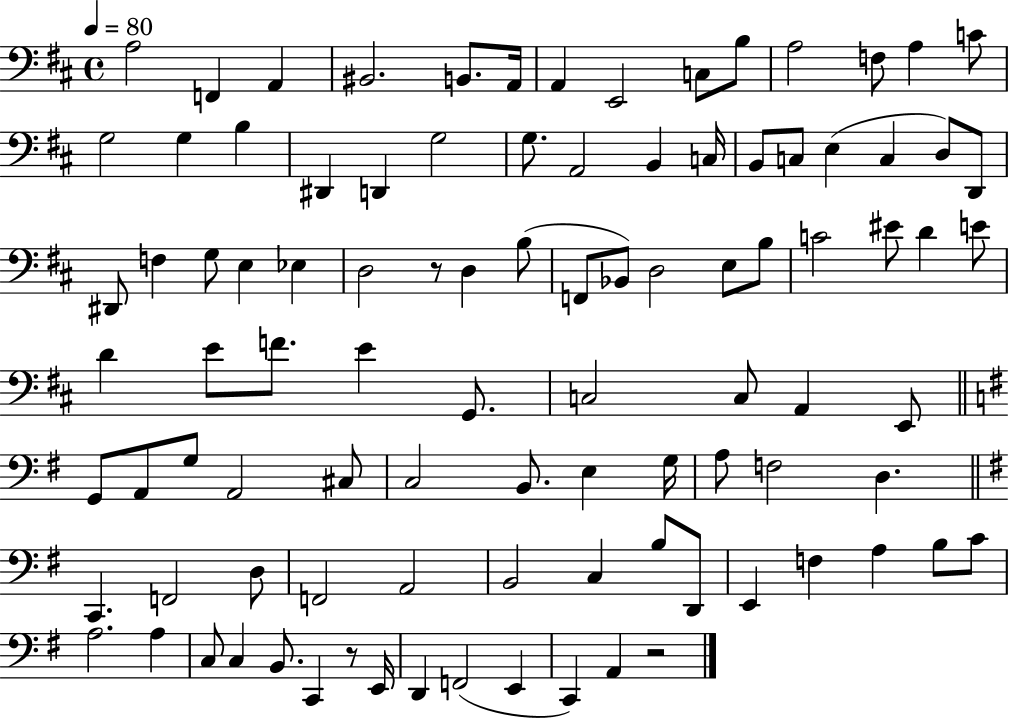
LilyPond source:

{
  \clef bass
  \time 4/4
  \defaultTimeSignature
  \key d \major
  \tempo 4 = 80
  a2 f,4 a,4 | bis,2. b,8. a,16 | a,4 e,2 c8 b8 | a2 f8 a4 c'8 | \break g2 g4 b4 | dis,4 d,4 g2 | g8. a,2 b,4 c16 | b,8 c8 e4( c4 d8) d,8 | \break dis,8 f4 g8 e4 ees4 | d2 r8 d4 b8( | f,8 bes,8) d2 e8 b8 | c'2 eis'8 d'4 e'8 | \break d'4 e'8 f'8. e'4 g,8. | c2 c8 a,4 e,8 | \bar "||" \break \key e \minor g,8 a,8 g8 a,2 cis8 | c2 b,8. e4 g16 | a8 f2 d4. | \bar "||" \break \key e \minor c,4. f,2 d8 | f,2 a,2 | b,2 c4 b8 d,8 | e,4 f4 a4 b8 c'8 | \break a2. a4 | c8 c4 b,8. c,4 r8 e,16 | d,4 f,2( e,4 | c,4) a,4 r2 | \break \bar "|."
}